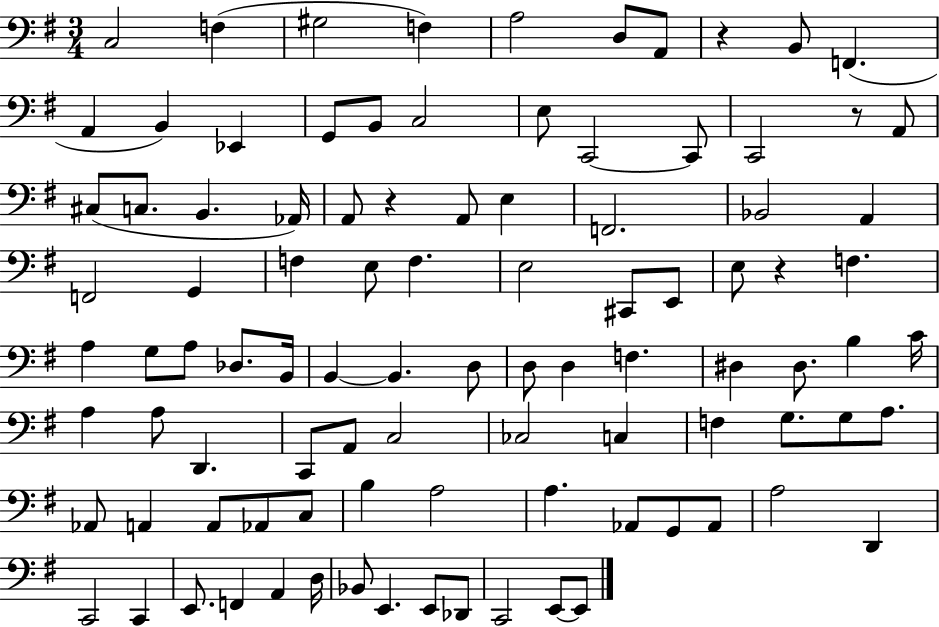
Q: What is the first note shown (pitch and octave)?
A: C3